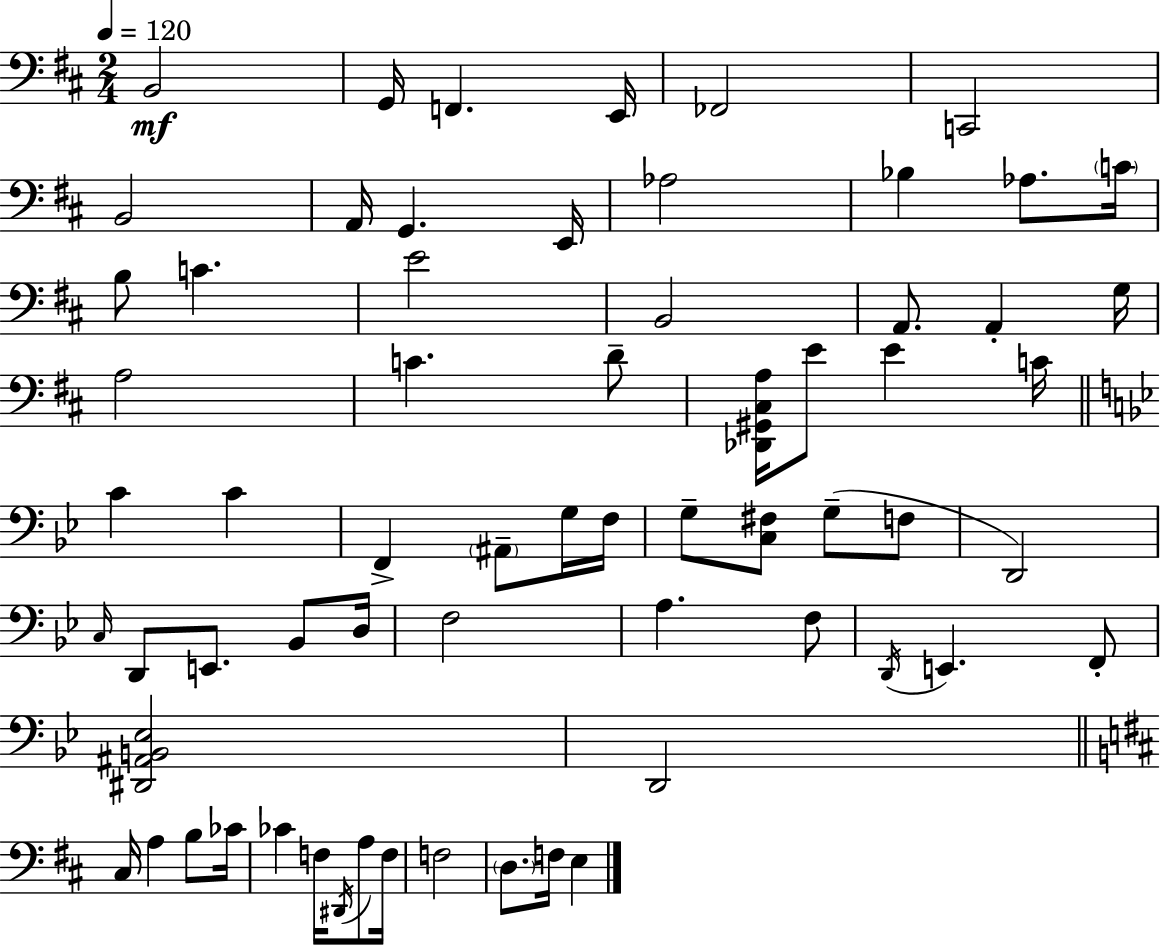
X:1
T:
M:2/4
L:1/8
Q:1/4=120
K:D clef=bass
!mf!B,,4 | G,,/2 =F,,3 E,,/2 | _F,,4 | =C,,4 |
B,,4 | A,,/2 G,,3 E,,/2 | _A,4 | _B,2 _A,3/2 =C/2 |
B, =C3 | E4 | B,,4 | A,,3/2 .A,,2 G,/2 |
A,4 | =C3 !tenuto!D | [_D,,^G,,C,A,]/2 E E2 =C/2 ||
K:Bb clef=bass
C2 C2 | !accent!F,,2 !tenuto!^A,, G,/2 F,/2 | !tenuto!G, [C,^F,] (!tenuto!G, =F, | D,,4) |
{C,/2} D,, =E,,3/2 B,, D,/2 | F,4 | A,3 F, | {/D,,/2} =E,,3 .F,, |
[^D,,^A,,=B,,E,]4 | D,,4 ||
K:D clef=bass
C,/2 A,2 B, _C/2 | _C2 =F,/2 {/^D,,/2} A, =F,/2 | =F,4 | D,3/2 =F,/2 E,2 |]